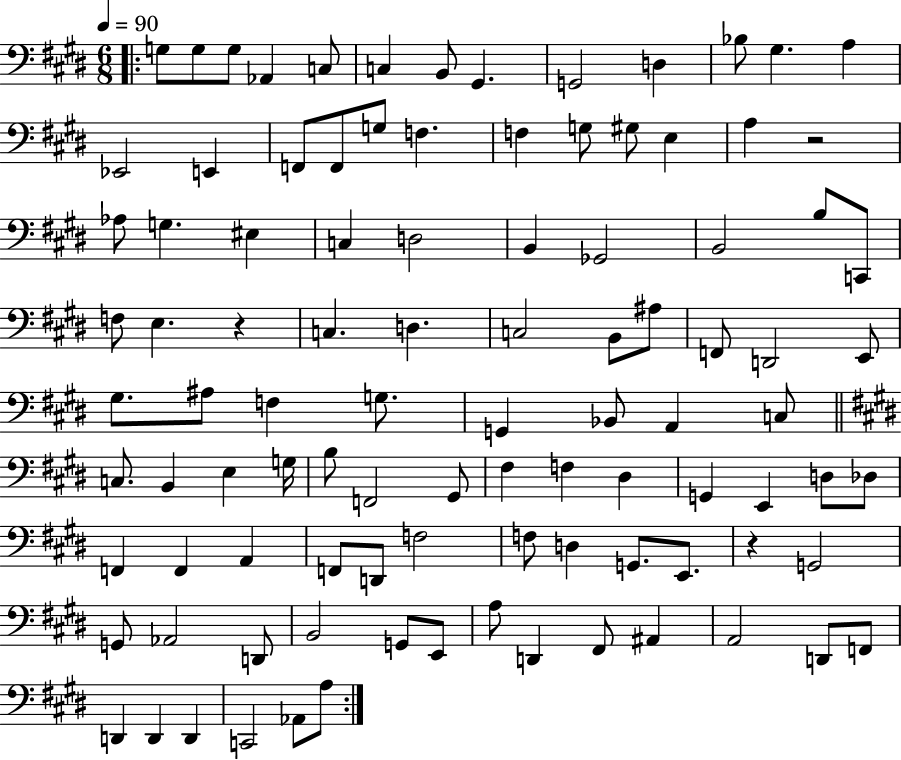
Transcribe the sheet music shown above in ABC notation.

X:1
T:
M:6/8
L:1/8
Q:1/4=90
K:E clef=bass
|: =G, =G, =G, _A,,2 =C, | =C,2 B,, G,,3 | =G,,4 =D,2 | _B, G,3 A,2 |
_E,,4 =E,,2 | =F,, =F,, =G, =F,3 | =F,2 =G, ^G, E,2 | A,2 z4 |
_A, =G,3 ^E,2 | =C,2 =D,4 | B,,2 _G,,4 | B,,4 B, =C,, |
=F, E,3 z2 | =C,3 =D,3 | =C,4 B,, ^A, | =F,, =D,,4 E,, |
G,3/2 ^A, =F,2 =G,3/2 | =G,,2 _B,, A,,2 =C, ||
K:E clef=bass
=C,3/2 B,,2 E,2 =G,/2 | B, =F,,4 G,, | F,2 =F,2 D,2 | =G,,2 E,,2 =D, _D, |
=F,,2 =F,,2 A,,2 | =F,, =D,, =F,4 | =F, =D,2 =G,,3/2 E,,3/2 | z2 =G,,4 |
=G,, _A,,4 =D,, | B,,4 =G,, E,, | A, =D,,2 F,, ^A,,2 | A,,4 =D,, =F,, |
=D,,2 =D,,2 =D,,2 | =C,,4 _A,, =A, :|